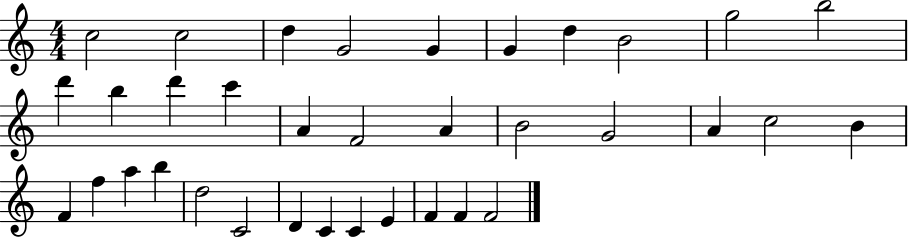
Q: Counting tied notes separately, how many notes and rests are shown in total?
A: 35